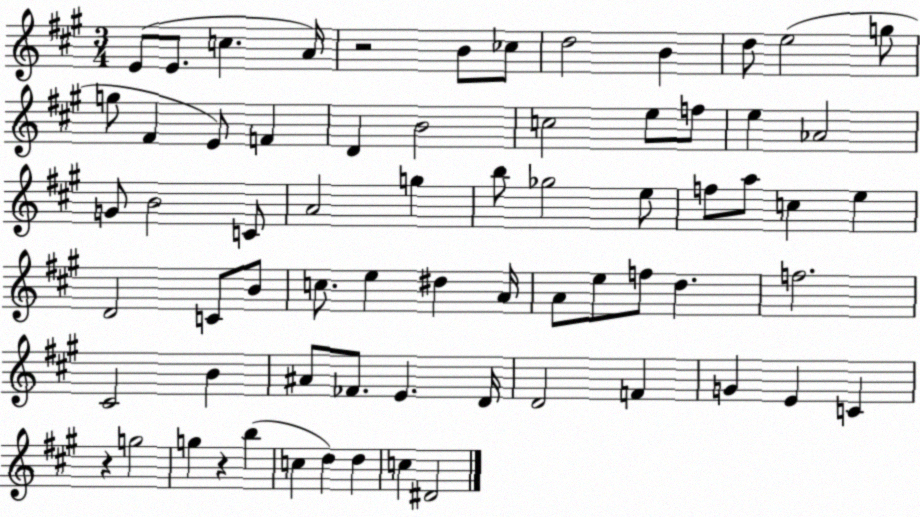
X:1
T:
M:3/4
L:1/8
K:A
(E E3/2 =c3 A/2) | z4 B _c | d4 B2 | d (e4 =g |
=g F2 E) =F2 | D2 B4 | =c4 e =f | e2 _A4 |
=G B4 =C | A4 =g2 | b _g4 e | =f a =c2 e2 |
D4 =C B | =c3/2 e2 ^d2 A/2 | A e =f d3 | =f6 |
C4 B2 | ^A _F3/2 E3 D/2 | D4 =F2 | =G2 E2 =C2 |
z2 =g4 | =g2 z2 (b2 | =c2 d2) d2 | =c2 ^D4 |]